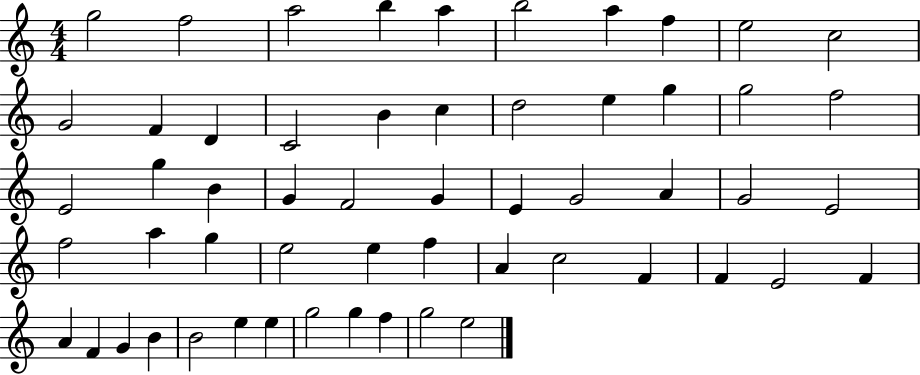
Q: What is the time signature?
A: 4/4